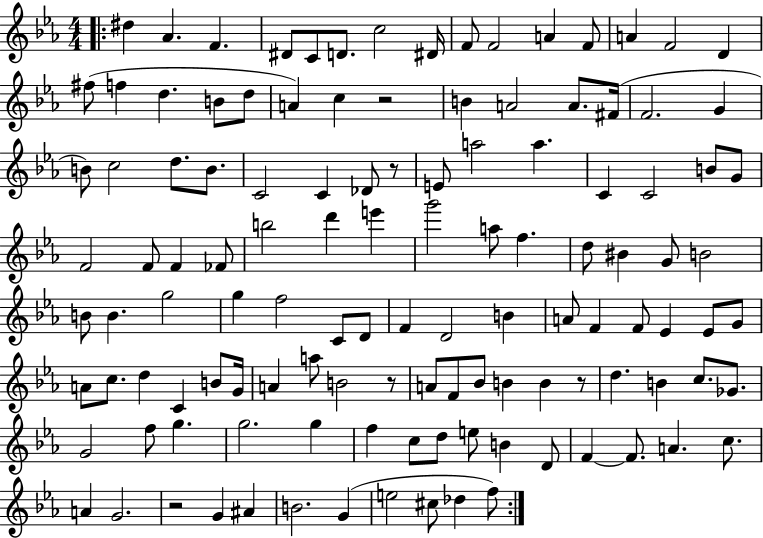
X:1
T:
M:4/4
L:1/8
K:Eb
|: ^d2 A3 F3 | ^D C =D3/2 c4 ^D/2 | F F4 =A2 F | =A2 F4 D2 |
(^f =f2 d3 =B d | =A2) c2 z4 | =B2 =A4 =A3/2 (^F/2 | F6 G2 |
=B) c4 d3/2 =B3/2 | C4 C2 _D z | =E =a4 =a3 | C2 C4 =B G |
F4 F F2 _F | =b4 d'2 =e'2 | g'4 =a f3 | d ^B2 G =B4 |
=B =B3 g4 | g2 f4 C D | F2 D4 =B2 | =A F2 F E2 E G |
=A c3/2 d2 C2 =B G/2 | =A2 =a =B4 z | =A F B =B2 =B2 z | d3 =B2 c3/2 _G3/2 |
G4 f g3 | g6 g2 | f2 c d =e =B2 D | F2- F3/2 =A3 c3/2 |
=A2 G6 | z4 G2 ^A2 | =B6 (G2 | =e4 ^c _d2 f) :|